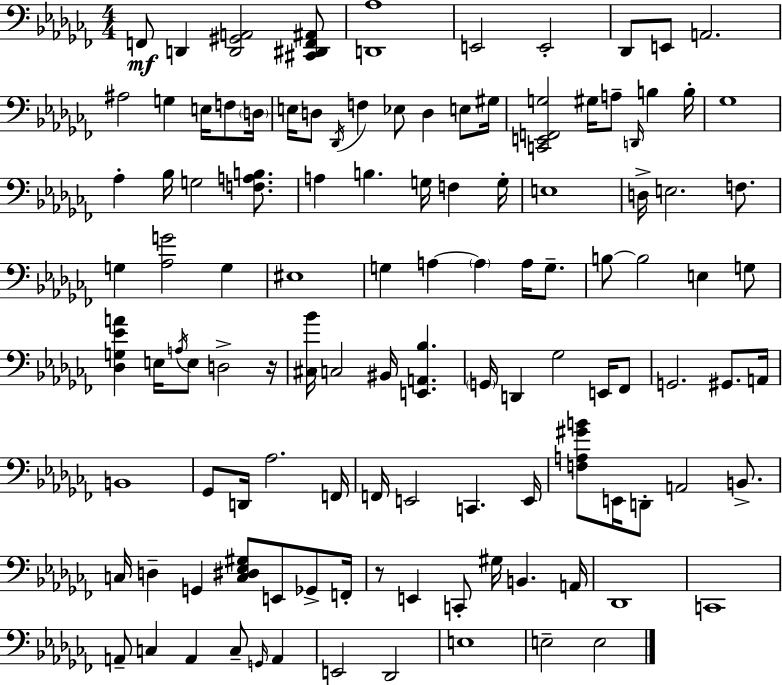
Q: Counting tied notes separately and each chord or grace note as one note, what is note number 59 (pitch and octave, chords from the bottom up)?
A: A3